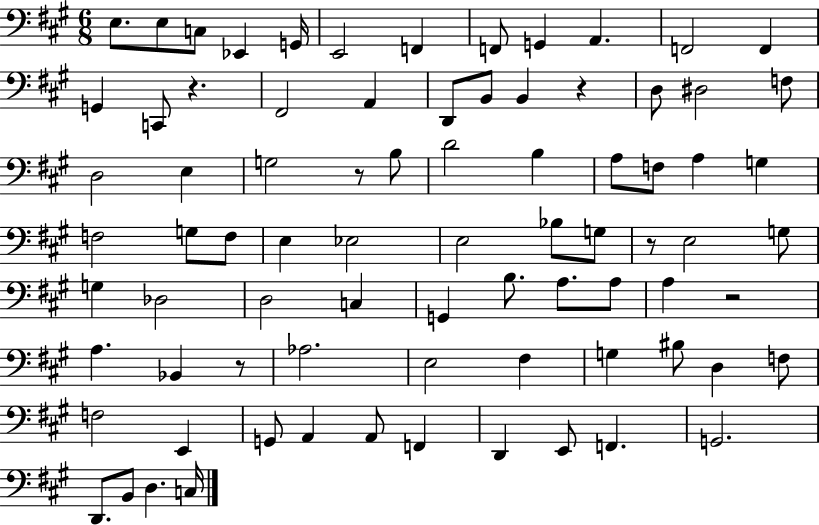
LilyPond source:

{
  \clef bass
  \numericTimeSignature
  \time 6/8
  \key a \major
  e8. e8 c8 ees,4 g,16 | e,2 f,4 | f,8 g,4 a,4. | f,2 f,4 | \break g,4 c,8 r4. | fis,2 a,4 | d,8 b,8 b,4 r4 | d8 dis2 f8 | \break d2 e4 | g2 r8 b8 | d'2 b4 | a8 f8 a4 g4 | \break f2 g8 f8 | e4 ees2 | e2 bes8 g8 | r8 e2 g8 | \break g4 des2 | d2 c4 | g,4 b8. a8. a8 | a4 r2 | \break a4. bes,4 r8 | aes2. | e2 fis4 | g4 bis8 d4 f8 | \break f2 e,4 | g,8 a,4 a,8 f,4 | d,4 e,8 f,4. | g,2. | \break d,8. b,8 d4. c16 | \bar "|."
}